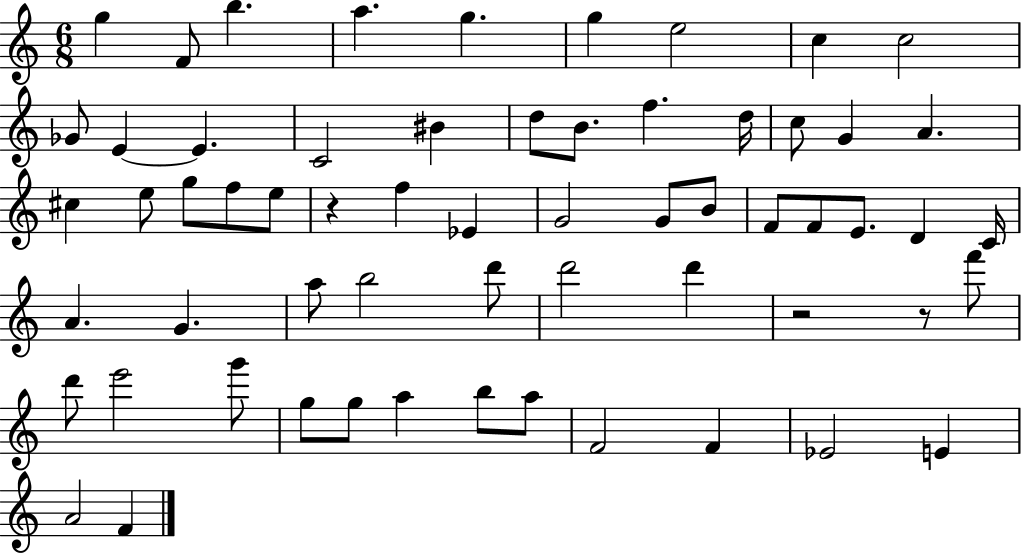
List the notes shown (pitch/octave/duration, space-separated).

G5/q F4/e B5/q. A5/q. G5/q. G5/q E5/h C5/q C5/h Gb4/e E4/q E4/q. C4/h B#4/q D5/e B4/e. F5/q. D5/s C5/e G4/q A4/q. C#5/q E5/e G5/e F5/e E5/e R/q F5/q Eb4/q G4/h G4/e B4/e F4/e F4/e E4/e. D4/q C4/s A4/q. G4/q. A5/e B5/h D6/e D6/h D6/q R/h R/e F6/e D6/e E6/h G6/e G5/e G5/e A5/q B5/e A5/e F4/h F4/q Eb4/h E4/q A4/h F4/q